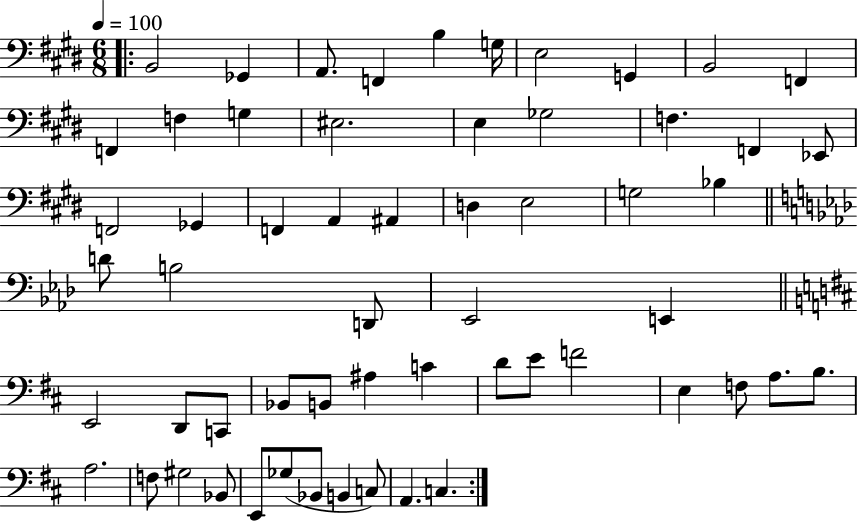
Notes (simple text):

B2/h Gb2/q A2/e. F2/q B3/q G3/s E3/h G2/q B2/h F2/q F2/q F3/q G3/q E#3/h. E3/q Gb3/h F3/q. F2/q Eb2/e F2/h Gb2/q F2/q A2/q A#2/q D3/q E3/h G3/h Bb3/q D4/e B3/h D2/e Eb2/h E2/q E2/h D2/e C2/e Bb2/e B2/e A#3/q C4/q D4/e E4/e F4/h E3/q F3/e A3/e. B3/e. A3/h. F3/e G#3/h Bb2/e E2/e Gb3/e Bb2/e B2/q C3/e A2/q. C3/q.